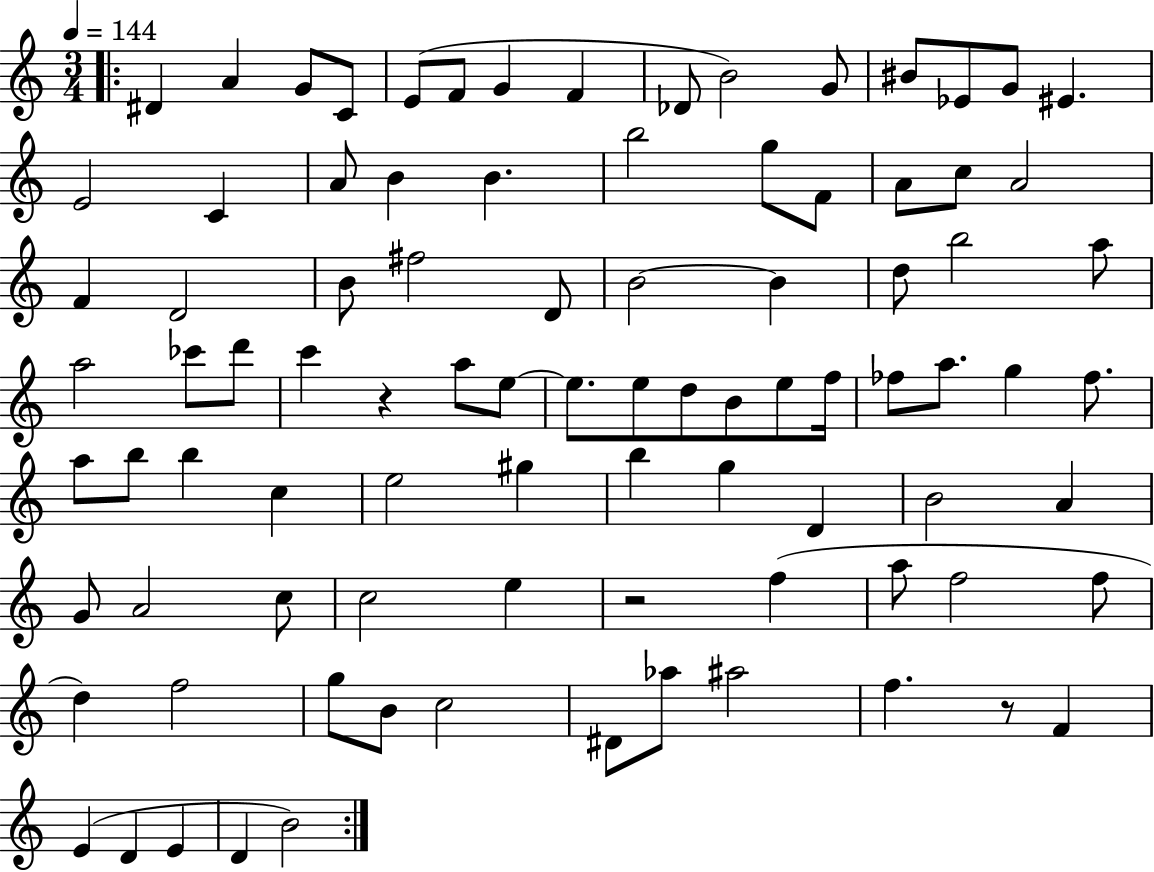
{
  \clef treble
  \numericTimeSignature
  \time 3/4
  \key c \major
  \tempo 4 = 144
  \repeat volta 2 { \bar ".|:" dis'4 a'4 g'8 c'8 | e'8( f'8 g'4 f'4 | des'8 b'2) g'8 | bis'8 ees'8 g'8 eis'4. | \break e'2 c'4 | a'8 b'4 b'4. | b''2 g''8 f'8 | a'8 c''8 a'2 | \break f'4 d'2 | b'8 fis''2 d'8 | b'2~ b'4 | d''8 b''2 a''8 | \break a''2 ces'''8 d'''8 | c'''4 r4 a''8 e''8~ | e''8. e''8 d''8 b'8 e''8 f''16 | fes''8 a''8. g''4 fes''8. | \break a''8 b''8 b''4 c''4 | e''2 gis''4 | b''4 g''4 d'4 | b'2 a'4 | \break g'8 a'2 c''8 | c''2 e''4 | r2 f''4( | a''8 f''2 f''8 | \break d''4) f''2 | g''8 b'8 c''2 | dis'8 aes''8 ais''2 | f''4. r8 f'4 | \break e'4( d'4 e'4 | d'4 b'2) | }
}